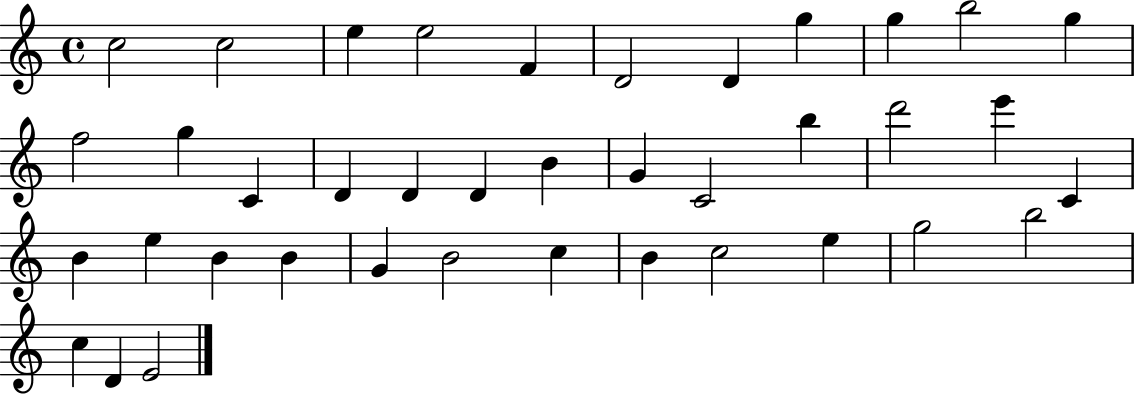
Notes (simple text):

C5/h C5/h E5/q E5/h F4/q D4/h D4/q G5/q G5/q B5/h G5/q F5/h G5/q C4/q D4/q D4/q D4/q B4/q G4/q C4/h B5/q D6/h E6/q C4/q B4/q E5/q B4/q B4/q G4/q B4/h C5/q B4/q C5/h E5/q G5/h B5/h C5/q D4/q E4/h